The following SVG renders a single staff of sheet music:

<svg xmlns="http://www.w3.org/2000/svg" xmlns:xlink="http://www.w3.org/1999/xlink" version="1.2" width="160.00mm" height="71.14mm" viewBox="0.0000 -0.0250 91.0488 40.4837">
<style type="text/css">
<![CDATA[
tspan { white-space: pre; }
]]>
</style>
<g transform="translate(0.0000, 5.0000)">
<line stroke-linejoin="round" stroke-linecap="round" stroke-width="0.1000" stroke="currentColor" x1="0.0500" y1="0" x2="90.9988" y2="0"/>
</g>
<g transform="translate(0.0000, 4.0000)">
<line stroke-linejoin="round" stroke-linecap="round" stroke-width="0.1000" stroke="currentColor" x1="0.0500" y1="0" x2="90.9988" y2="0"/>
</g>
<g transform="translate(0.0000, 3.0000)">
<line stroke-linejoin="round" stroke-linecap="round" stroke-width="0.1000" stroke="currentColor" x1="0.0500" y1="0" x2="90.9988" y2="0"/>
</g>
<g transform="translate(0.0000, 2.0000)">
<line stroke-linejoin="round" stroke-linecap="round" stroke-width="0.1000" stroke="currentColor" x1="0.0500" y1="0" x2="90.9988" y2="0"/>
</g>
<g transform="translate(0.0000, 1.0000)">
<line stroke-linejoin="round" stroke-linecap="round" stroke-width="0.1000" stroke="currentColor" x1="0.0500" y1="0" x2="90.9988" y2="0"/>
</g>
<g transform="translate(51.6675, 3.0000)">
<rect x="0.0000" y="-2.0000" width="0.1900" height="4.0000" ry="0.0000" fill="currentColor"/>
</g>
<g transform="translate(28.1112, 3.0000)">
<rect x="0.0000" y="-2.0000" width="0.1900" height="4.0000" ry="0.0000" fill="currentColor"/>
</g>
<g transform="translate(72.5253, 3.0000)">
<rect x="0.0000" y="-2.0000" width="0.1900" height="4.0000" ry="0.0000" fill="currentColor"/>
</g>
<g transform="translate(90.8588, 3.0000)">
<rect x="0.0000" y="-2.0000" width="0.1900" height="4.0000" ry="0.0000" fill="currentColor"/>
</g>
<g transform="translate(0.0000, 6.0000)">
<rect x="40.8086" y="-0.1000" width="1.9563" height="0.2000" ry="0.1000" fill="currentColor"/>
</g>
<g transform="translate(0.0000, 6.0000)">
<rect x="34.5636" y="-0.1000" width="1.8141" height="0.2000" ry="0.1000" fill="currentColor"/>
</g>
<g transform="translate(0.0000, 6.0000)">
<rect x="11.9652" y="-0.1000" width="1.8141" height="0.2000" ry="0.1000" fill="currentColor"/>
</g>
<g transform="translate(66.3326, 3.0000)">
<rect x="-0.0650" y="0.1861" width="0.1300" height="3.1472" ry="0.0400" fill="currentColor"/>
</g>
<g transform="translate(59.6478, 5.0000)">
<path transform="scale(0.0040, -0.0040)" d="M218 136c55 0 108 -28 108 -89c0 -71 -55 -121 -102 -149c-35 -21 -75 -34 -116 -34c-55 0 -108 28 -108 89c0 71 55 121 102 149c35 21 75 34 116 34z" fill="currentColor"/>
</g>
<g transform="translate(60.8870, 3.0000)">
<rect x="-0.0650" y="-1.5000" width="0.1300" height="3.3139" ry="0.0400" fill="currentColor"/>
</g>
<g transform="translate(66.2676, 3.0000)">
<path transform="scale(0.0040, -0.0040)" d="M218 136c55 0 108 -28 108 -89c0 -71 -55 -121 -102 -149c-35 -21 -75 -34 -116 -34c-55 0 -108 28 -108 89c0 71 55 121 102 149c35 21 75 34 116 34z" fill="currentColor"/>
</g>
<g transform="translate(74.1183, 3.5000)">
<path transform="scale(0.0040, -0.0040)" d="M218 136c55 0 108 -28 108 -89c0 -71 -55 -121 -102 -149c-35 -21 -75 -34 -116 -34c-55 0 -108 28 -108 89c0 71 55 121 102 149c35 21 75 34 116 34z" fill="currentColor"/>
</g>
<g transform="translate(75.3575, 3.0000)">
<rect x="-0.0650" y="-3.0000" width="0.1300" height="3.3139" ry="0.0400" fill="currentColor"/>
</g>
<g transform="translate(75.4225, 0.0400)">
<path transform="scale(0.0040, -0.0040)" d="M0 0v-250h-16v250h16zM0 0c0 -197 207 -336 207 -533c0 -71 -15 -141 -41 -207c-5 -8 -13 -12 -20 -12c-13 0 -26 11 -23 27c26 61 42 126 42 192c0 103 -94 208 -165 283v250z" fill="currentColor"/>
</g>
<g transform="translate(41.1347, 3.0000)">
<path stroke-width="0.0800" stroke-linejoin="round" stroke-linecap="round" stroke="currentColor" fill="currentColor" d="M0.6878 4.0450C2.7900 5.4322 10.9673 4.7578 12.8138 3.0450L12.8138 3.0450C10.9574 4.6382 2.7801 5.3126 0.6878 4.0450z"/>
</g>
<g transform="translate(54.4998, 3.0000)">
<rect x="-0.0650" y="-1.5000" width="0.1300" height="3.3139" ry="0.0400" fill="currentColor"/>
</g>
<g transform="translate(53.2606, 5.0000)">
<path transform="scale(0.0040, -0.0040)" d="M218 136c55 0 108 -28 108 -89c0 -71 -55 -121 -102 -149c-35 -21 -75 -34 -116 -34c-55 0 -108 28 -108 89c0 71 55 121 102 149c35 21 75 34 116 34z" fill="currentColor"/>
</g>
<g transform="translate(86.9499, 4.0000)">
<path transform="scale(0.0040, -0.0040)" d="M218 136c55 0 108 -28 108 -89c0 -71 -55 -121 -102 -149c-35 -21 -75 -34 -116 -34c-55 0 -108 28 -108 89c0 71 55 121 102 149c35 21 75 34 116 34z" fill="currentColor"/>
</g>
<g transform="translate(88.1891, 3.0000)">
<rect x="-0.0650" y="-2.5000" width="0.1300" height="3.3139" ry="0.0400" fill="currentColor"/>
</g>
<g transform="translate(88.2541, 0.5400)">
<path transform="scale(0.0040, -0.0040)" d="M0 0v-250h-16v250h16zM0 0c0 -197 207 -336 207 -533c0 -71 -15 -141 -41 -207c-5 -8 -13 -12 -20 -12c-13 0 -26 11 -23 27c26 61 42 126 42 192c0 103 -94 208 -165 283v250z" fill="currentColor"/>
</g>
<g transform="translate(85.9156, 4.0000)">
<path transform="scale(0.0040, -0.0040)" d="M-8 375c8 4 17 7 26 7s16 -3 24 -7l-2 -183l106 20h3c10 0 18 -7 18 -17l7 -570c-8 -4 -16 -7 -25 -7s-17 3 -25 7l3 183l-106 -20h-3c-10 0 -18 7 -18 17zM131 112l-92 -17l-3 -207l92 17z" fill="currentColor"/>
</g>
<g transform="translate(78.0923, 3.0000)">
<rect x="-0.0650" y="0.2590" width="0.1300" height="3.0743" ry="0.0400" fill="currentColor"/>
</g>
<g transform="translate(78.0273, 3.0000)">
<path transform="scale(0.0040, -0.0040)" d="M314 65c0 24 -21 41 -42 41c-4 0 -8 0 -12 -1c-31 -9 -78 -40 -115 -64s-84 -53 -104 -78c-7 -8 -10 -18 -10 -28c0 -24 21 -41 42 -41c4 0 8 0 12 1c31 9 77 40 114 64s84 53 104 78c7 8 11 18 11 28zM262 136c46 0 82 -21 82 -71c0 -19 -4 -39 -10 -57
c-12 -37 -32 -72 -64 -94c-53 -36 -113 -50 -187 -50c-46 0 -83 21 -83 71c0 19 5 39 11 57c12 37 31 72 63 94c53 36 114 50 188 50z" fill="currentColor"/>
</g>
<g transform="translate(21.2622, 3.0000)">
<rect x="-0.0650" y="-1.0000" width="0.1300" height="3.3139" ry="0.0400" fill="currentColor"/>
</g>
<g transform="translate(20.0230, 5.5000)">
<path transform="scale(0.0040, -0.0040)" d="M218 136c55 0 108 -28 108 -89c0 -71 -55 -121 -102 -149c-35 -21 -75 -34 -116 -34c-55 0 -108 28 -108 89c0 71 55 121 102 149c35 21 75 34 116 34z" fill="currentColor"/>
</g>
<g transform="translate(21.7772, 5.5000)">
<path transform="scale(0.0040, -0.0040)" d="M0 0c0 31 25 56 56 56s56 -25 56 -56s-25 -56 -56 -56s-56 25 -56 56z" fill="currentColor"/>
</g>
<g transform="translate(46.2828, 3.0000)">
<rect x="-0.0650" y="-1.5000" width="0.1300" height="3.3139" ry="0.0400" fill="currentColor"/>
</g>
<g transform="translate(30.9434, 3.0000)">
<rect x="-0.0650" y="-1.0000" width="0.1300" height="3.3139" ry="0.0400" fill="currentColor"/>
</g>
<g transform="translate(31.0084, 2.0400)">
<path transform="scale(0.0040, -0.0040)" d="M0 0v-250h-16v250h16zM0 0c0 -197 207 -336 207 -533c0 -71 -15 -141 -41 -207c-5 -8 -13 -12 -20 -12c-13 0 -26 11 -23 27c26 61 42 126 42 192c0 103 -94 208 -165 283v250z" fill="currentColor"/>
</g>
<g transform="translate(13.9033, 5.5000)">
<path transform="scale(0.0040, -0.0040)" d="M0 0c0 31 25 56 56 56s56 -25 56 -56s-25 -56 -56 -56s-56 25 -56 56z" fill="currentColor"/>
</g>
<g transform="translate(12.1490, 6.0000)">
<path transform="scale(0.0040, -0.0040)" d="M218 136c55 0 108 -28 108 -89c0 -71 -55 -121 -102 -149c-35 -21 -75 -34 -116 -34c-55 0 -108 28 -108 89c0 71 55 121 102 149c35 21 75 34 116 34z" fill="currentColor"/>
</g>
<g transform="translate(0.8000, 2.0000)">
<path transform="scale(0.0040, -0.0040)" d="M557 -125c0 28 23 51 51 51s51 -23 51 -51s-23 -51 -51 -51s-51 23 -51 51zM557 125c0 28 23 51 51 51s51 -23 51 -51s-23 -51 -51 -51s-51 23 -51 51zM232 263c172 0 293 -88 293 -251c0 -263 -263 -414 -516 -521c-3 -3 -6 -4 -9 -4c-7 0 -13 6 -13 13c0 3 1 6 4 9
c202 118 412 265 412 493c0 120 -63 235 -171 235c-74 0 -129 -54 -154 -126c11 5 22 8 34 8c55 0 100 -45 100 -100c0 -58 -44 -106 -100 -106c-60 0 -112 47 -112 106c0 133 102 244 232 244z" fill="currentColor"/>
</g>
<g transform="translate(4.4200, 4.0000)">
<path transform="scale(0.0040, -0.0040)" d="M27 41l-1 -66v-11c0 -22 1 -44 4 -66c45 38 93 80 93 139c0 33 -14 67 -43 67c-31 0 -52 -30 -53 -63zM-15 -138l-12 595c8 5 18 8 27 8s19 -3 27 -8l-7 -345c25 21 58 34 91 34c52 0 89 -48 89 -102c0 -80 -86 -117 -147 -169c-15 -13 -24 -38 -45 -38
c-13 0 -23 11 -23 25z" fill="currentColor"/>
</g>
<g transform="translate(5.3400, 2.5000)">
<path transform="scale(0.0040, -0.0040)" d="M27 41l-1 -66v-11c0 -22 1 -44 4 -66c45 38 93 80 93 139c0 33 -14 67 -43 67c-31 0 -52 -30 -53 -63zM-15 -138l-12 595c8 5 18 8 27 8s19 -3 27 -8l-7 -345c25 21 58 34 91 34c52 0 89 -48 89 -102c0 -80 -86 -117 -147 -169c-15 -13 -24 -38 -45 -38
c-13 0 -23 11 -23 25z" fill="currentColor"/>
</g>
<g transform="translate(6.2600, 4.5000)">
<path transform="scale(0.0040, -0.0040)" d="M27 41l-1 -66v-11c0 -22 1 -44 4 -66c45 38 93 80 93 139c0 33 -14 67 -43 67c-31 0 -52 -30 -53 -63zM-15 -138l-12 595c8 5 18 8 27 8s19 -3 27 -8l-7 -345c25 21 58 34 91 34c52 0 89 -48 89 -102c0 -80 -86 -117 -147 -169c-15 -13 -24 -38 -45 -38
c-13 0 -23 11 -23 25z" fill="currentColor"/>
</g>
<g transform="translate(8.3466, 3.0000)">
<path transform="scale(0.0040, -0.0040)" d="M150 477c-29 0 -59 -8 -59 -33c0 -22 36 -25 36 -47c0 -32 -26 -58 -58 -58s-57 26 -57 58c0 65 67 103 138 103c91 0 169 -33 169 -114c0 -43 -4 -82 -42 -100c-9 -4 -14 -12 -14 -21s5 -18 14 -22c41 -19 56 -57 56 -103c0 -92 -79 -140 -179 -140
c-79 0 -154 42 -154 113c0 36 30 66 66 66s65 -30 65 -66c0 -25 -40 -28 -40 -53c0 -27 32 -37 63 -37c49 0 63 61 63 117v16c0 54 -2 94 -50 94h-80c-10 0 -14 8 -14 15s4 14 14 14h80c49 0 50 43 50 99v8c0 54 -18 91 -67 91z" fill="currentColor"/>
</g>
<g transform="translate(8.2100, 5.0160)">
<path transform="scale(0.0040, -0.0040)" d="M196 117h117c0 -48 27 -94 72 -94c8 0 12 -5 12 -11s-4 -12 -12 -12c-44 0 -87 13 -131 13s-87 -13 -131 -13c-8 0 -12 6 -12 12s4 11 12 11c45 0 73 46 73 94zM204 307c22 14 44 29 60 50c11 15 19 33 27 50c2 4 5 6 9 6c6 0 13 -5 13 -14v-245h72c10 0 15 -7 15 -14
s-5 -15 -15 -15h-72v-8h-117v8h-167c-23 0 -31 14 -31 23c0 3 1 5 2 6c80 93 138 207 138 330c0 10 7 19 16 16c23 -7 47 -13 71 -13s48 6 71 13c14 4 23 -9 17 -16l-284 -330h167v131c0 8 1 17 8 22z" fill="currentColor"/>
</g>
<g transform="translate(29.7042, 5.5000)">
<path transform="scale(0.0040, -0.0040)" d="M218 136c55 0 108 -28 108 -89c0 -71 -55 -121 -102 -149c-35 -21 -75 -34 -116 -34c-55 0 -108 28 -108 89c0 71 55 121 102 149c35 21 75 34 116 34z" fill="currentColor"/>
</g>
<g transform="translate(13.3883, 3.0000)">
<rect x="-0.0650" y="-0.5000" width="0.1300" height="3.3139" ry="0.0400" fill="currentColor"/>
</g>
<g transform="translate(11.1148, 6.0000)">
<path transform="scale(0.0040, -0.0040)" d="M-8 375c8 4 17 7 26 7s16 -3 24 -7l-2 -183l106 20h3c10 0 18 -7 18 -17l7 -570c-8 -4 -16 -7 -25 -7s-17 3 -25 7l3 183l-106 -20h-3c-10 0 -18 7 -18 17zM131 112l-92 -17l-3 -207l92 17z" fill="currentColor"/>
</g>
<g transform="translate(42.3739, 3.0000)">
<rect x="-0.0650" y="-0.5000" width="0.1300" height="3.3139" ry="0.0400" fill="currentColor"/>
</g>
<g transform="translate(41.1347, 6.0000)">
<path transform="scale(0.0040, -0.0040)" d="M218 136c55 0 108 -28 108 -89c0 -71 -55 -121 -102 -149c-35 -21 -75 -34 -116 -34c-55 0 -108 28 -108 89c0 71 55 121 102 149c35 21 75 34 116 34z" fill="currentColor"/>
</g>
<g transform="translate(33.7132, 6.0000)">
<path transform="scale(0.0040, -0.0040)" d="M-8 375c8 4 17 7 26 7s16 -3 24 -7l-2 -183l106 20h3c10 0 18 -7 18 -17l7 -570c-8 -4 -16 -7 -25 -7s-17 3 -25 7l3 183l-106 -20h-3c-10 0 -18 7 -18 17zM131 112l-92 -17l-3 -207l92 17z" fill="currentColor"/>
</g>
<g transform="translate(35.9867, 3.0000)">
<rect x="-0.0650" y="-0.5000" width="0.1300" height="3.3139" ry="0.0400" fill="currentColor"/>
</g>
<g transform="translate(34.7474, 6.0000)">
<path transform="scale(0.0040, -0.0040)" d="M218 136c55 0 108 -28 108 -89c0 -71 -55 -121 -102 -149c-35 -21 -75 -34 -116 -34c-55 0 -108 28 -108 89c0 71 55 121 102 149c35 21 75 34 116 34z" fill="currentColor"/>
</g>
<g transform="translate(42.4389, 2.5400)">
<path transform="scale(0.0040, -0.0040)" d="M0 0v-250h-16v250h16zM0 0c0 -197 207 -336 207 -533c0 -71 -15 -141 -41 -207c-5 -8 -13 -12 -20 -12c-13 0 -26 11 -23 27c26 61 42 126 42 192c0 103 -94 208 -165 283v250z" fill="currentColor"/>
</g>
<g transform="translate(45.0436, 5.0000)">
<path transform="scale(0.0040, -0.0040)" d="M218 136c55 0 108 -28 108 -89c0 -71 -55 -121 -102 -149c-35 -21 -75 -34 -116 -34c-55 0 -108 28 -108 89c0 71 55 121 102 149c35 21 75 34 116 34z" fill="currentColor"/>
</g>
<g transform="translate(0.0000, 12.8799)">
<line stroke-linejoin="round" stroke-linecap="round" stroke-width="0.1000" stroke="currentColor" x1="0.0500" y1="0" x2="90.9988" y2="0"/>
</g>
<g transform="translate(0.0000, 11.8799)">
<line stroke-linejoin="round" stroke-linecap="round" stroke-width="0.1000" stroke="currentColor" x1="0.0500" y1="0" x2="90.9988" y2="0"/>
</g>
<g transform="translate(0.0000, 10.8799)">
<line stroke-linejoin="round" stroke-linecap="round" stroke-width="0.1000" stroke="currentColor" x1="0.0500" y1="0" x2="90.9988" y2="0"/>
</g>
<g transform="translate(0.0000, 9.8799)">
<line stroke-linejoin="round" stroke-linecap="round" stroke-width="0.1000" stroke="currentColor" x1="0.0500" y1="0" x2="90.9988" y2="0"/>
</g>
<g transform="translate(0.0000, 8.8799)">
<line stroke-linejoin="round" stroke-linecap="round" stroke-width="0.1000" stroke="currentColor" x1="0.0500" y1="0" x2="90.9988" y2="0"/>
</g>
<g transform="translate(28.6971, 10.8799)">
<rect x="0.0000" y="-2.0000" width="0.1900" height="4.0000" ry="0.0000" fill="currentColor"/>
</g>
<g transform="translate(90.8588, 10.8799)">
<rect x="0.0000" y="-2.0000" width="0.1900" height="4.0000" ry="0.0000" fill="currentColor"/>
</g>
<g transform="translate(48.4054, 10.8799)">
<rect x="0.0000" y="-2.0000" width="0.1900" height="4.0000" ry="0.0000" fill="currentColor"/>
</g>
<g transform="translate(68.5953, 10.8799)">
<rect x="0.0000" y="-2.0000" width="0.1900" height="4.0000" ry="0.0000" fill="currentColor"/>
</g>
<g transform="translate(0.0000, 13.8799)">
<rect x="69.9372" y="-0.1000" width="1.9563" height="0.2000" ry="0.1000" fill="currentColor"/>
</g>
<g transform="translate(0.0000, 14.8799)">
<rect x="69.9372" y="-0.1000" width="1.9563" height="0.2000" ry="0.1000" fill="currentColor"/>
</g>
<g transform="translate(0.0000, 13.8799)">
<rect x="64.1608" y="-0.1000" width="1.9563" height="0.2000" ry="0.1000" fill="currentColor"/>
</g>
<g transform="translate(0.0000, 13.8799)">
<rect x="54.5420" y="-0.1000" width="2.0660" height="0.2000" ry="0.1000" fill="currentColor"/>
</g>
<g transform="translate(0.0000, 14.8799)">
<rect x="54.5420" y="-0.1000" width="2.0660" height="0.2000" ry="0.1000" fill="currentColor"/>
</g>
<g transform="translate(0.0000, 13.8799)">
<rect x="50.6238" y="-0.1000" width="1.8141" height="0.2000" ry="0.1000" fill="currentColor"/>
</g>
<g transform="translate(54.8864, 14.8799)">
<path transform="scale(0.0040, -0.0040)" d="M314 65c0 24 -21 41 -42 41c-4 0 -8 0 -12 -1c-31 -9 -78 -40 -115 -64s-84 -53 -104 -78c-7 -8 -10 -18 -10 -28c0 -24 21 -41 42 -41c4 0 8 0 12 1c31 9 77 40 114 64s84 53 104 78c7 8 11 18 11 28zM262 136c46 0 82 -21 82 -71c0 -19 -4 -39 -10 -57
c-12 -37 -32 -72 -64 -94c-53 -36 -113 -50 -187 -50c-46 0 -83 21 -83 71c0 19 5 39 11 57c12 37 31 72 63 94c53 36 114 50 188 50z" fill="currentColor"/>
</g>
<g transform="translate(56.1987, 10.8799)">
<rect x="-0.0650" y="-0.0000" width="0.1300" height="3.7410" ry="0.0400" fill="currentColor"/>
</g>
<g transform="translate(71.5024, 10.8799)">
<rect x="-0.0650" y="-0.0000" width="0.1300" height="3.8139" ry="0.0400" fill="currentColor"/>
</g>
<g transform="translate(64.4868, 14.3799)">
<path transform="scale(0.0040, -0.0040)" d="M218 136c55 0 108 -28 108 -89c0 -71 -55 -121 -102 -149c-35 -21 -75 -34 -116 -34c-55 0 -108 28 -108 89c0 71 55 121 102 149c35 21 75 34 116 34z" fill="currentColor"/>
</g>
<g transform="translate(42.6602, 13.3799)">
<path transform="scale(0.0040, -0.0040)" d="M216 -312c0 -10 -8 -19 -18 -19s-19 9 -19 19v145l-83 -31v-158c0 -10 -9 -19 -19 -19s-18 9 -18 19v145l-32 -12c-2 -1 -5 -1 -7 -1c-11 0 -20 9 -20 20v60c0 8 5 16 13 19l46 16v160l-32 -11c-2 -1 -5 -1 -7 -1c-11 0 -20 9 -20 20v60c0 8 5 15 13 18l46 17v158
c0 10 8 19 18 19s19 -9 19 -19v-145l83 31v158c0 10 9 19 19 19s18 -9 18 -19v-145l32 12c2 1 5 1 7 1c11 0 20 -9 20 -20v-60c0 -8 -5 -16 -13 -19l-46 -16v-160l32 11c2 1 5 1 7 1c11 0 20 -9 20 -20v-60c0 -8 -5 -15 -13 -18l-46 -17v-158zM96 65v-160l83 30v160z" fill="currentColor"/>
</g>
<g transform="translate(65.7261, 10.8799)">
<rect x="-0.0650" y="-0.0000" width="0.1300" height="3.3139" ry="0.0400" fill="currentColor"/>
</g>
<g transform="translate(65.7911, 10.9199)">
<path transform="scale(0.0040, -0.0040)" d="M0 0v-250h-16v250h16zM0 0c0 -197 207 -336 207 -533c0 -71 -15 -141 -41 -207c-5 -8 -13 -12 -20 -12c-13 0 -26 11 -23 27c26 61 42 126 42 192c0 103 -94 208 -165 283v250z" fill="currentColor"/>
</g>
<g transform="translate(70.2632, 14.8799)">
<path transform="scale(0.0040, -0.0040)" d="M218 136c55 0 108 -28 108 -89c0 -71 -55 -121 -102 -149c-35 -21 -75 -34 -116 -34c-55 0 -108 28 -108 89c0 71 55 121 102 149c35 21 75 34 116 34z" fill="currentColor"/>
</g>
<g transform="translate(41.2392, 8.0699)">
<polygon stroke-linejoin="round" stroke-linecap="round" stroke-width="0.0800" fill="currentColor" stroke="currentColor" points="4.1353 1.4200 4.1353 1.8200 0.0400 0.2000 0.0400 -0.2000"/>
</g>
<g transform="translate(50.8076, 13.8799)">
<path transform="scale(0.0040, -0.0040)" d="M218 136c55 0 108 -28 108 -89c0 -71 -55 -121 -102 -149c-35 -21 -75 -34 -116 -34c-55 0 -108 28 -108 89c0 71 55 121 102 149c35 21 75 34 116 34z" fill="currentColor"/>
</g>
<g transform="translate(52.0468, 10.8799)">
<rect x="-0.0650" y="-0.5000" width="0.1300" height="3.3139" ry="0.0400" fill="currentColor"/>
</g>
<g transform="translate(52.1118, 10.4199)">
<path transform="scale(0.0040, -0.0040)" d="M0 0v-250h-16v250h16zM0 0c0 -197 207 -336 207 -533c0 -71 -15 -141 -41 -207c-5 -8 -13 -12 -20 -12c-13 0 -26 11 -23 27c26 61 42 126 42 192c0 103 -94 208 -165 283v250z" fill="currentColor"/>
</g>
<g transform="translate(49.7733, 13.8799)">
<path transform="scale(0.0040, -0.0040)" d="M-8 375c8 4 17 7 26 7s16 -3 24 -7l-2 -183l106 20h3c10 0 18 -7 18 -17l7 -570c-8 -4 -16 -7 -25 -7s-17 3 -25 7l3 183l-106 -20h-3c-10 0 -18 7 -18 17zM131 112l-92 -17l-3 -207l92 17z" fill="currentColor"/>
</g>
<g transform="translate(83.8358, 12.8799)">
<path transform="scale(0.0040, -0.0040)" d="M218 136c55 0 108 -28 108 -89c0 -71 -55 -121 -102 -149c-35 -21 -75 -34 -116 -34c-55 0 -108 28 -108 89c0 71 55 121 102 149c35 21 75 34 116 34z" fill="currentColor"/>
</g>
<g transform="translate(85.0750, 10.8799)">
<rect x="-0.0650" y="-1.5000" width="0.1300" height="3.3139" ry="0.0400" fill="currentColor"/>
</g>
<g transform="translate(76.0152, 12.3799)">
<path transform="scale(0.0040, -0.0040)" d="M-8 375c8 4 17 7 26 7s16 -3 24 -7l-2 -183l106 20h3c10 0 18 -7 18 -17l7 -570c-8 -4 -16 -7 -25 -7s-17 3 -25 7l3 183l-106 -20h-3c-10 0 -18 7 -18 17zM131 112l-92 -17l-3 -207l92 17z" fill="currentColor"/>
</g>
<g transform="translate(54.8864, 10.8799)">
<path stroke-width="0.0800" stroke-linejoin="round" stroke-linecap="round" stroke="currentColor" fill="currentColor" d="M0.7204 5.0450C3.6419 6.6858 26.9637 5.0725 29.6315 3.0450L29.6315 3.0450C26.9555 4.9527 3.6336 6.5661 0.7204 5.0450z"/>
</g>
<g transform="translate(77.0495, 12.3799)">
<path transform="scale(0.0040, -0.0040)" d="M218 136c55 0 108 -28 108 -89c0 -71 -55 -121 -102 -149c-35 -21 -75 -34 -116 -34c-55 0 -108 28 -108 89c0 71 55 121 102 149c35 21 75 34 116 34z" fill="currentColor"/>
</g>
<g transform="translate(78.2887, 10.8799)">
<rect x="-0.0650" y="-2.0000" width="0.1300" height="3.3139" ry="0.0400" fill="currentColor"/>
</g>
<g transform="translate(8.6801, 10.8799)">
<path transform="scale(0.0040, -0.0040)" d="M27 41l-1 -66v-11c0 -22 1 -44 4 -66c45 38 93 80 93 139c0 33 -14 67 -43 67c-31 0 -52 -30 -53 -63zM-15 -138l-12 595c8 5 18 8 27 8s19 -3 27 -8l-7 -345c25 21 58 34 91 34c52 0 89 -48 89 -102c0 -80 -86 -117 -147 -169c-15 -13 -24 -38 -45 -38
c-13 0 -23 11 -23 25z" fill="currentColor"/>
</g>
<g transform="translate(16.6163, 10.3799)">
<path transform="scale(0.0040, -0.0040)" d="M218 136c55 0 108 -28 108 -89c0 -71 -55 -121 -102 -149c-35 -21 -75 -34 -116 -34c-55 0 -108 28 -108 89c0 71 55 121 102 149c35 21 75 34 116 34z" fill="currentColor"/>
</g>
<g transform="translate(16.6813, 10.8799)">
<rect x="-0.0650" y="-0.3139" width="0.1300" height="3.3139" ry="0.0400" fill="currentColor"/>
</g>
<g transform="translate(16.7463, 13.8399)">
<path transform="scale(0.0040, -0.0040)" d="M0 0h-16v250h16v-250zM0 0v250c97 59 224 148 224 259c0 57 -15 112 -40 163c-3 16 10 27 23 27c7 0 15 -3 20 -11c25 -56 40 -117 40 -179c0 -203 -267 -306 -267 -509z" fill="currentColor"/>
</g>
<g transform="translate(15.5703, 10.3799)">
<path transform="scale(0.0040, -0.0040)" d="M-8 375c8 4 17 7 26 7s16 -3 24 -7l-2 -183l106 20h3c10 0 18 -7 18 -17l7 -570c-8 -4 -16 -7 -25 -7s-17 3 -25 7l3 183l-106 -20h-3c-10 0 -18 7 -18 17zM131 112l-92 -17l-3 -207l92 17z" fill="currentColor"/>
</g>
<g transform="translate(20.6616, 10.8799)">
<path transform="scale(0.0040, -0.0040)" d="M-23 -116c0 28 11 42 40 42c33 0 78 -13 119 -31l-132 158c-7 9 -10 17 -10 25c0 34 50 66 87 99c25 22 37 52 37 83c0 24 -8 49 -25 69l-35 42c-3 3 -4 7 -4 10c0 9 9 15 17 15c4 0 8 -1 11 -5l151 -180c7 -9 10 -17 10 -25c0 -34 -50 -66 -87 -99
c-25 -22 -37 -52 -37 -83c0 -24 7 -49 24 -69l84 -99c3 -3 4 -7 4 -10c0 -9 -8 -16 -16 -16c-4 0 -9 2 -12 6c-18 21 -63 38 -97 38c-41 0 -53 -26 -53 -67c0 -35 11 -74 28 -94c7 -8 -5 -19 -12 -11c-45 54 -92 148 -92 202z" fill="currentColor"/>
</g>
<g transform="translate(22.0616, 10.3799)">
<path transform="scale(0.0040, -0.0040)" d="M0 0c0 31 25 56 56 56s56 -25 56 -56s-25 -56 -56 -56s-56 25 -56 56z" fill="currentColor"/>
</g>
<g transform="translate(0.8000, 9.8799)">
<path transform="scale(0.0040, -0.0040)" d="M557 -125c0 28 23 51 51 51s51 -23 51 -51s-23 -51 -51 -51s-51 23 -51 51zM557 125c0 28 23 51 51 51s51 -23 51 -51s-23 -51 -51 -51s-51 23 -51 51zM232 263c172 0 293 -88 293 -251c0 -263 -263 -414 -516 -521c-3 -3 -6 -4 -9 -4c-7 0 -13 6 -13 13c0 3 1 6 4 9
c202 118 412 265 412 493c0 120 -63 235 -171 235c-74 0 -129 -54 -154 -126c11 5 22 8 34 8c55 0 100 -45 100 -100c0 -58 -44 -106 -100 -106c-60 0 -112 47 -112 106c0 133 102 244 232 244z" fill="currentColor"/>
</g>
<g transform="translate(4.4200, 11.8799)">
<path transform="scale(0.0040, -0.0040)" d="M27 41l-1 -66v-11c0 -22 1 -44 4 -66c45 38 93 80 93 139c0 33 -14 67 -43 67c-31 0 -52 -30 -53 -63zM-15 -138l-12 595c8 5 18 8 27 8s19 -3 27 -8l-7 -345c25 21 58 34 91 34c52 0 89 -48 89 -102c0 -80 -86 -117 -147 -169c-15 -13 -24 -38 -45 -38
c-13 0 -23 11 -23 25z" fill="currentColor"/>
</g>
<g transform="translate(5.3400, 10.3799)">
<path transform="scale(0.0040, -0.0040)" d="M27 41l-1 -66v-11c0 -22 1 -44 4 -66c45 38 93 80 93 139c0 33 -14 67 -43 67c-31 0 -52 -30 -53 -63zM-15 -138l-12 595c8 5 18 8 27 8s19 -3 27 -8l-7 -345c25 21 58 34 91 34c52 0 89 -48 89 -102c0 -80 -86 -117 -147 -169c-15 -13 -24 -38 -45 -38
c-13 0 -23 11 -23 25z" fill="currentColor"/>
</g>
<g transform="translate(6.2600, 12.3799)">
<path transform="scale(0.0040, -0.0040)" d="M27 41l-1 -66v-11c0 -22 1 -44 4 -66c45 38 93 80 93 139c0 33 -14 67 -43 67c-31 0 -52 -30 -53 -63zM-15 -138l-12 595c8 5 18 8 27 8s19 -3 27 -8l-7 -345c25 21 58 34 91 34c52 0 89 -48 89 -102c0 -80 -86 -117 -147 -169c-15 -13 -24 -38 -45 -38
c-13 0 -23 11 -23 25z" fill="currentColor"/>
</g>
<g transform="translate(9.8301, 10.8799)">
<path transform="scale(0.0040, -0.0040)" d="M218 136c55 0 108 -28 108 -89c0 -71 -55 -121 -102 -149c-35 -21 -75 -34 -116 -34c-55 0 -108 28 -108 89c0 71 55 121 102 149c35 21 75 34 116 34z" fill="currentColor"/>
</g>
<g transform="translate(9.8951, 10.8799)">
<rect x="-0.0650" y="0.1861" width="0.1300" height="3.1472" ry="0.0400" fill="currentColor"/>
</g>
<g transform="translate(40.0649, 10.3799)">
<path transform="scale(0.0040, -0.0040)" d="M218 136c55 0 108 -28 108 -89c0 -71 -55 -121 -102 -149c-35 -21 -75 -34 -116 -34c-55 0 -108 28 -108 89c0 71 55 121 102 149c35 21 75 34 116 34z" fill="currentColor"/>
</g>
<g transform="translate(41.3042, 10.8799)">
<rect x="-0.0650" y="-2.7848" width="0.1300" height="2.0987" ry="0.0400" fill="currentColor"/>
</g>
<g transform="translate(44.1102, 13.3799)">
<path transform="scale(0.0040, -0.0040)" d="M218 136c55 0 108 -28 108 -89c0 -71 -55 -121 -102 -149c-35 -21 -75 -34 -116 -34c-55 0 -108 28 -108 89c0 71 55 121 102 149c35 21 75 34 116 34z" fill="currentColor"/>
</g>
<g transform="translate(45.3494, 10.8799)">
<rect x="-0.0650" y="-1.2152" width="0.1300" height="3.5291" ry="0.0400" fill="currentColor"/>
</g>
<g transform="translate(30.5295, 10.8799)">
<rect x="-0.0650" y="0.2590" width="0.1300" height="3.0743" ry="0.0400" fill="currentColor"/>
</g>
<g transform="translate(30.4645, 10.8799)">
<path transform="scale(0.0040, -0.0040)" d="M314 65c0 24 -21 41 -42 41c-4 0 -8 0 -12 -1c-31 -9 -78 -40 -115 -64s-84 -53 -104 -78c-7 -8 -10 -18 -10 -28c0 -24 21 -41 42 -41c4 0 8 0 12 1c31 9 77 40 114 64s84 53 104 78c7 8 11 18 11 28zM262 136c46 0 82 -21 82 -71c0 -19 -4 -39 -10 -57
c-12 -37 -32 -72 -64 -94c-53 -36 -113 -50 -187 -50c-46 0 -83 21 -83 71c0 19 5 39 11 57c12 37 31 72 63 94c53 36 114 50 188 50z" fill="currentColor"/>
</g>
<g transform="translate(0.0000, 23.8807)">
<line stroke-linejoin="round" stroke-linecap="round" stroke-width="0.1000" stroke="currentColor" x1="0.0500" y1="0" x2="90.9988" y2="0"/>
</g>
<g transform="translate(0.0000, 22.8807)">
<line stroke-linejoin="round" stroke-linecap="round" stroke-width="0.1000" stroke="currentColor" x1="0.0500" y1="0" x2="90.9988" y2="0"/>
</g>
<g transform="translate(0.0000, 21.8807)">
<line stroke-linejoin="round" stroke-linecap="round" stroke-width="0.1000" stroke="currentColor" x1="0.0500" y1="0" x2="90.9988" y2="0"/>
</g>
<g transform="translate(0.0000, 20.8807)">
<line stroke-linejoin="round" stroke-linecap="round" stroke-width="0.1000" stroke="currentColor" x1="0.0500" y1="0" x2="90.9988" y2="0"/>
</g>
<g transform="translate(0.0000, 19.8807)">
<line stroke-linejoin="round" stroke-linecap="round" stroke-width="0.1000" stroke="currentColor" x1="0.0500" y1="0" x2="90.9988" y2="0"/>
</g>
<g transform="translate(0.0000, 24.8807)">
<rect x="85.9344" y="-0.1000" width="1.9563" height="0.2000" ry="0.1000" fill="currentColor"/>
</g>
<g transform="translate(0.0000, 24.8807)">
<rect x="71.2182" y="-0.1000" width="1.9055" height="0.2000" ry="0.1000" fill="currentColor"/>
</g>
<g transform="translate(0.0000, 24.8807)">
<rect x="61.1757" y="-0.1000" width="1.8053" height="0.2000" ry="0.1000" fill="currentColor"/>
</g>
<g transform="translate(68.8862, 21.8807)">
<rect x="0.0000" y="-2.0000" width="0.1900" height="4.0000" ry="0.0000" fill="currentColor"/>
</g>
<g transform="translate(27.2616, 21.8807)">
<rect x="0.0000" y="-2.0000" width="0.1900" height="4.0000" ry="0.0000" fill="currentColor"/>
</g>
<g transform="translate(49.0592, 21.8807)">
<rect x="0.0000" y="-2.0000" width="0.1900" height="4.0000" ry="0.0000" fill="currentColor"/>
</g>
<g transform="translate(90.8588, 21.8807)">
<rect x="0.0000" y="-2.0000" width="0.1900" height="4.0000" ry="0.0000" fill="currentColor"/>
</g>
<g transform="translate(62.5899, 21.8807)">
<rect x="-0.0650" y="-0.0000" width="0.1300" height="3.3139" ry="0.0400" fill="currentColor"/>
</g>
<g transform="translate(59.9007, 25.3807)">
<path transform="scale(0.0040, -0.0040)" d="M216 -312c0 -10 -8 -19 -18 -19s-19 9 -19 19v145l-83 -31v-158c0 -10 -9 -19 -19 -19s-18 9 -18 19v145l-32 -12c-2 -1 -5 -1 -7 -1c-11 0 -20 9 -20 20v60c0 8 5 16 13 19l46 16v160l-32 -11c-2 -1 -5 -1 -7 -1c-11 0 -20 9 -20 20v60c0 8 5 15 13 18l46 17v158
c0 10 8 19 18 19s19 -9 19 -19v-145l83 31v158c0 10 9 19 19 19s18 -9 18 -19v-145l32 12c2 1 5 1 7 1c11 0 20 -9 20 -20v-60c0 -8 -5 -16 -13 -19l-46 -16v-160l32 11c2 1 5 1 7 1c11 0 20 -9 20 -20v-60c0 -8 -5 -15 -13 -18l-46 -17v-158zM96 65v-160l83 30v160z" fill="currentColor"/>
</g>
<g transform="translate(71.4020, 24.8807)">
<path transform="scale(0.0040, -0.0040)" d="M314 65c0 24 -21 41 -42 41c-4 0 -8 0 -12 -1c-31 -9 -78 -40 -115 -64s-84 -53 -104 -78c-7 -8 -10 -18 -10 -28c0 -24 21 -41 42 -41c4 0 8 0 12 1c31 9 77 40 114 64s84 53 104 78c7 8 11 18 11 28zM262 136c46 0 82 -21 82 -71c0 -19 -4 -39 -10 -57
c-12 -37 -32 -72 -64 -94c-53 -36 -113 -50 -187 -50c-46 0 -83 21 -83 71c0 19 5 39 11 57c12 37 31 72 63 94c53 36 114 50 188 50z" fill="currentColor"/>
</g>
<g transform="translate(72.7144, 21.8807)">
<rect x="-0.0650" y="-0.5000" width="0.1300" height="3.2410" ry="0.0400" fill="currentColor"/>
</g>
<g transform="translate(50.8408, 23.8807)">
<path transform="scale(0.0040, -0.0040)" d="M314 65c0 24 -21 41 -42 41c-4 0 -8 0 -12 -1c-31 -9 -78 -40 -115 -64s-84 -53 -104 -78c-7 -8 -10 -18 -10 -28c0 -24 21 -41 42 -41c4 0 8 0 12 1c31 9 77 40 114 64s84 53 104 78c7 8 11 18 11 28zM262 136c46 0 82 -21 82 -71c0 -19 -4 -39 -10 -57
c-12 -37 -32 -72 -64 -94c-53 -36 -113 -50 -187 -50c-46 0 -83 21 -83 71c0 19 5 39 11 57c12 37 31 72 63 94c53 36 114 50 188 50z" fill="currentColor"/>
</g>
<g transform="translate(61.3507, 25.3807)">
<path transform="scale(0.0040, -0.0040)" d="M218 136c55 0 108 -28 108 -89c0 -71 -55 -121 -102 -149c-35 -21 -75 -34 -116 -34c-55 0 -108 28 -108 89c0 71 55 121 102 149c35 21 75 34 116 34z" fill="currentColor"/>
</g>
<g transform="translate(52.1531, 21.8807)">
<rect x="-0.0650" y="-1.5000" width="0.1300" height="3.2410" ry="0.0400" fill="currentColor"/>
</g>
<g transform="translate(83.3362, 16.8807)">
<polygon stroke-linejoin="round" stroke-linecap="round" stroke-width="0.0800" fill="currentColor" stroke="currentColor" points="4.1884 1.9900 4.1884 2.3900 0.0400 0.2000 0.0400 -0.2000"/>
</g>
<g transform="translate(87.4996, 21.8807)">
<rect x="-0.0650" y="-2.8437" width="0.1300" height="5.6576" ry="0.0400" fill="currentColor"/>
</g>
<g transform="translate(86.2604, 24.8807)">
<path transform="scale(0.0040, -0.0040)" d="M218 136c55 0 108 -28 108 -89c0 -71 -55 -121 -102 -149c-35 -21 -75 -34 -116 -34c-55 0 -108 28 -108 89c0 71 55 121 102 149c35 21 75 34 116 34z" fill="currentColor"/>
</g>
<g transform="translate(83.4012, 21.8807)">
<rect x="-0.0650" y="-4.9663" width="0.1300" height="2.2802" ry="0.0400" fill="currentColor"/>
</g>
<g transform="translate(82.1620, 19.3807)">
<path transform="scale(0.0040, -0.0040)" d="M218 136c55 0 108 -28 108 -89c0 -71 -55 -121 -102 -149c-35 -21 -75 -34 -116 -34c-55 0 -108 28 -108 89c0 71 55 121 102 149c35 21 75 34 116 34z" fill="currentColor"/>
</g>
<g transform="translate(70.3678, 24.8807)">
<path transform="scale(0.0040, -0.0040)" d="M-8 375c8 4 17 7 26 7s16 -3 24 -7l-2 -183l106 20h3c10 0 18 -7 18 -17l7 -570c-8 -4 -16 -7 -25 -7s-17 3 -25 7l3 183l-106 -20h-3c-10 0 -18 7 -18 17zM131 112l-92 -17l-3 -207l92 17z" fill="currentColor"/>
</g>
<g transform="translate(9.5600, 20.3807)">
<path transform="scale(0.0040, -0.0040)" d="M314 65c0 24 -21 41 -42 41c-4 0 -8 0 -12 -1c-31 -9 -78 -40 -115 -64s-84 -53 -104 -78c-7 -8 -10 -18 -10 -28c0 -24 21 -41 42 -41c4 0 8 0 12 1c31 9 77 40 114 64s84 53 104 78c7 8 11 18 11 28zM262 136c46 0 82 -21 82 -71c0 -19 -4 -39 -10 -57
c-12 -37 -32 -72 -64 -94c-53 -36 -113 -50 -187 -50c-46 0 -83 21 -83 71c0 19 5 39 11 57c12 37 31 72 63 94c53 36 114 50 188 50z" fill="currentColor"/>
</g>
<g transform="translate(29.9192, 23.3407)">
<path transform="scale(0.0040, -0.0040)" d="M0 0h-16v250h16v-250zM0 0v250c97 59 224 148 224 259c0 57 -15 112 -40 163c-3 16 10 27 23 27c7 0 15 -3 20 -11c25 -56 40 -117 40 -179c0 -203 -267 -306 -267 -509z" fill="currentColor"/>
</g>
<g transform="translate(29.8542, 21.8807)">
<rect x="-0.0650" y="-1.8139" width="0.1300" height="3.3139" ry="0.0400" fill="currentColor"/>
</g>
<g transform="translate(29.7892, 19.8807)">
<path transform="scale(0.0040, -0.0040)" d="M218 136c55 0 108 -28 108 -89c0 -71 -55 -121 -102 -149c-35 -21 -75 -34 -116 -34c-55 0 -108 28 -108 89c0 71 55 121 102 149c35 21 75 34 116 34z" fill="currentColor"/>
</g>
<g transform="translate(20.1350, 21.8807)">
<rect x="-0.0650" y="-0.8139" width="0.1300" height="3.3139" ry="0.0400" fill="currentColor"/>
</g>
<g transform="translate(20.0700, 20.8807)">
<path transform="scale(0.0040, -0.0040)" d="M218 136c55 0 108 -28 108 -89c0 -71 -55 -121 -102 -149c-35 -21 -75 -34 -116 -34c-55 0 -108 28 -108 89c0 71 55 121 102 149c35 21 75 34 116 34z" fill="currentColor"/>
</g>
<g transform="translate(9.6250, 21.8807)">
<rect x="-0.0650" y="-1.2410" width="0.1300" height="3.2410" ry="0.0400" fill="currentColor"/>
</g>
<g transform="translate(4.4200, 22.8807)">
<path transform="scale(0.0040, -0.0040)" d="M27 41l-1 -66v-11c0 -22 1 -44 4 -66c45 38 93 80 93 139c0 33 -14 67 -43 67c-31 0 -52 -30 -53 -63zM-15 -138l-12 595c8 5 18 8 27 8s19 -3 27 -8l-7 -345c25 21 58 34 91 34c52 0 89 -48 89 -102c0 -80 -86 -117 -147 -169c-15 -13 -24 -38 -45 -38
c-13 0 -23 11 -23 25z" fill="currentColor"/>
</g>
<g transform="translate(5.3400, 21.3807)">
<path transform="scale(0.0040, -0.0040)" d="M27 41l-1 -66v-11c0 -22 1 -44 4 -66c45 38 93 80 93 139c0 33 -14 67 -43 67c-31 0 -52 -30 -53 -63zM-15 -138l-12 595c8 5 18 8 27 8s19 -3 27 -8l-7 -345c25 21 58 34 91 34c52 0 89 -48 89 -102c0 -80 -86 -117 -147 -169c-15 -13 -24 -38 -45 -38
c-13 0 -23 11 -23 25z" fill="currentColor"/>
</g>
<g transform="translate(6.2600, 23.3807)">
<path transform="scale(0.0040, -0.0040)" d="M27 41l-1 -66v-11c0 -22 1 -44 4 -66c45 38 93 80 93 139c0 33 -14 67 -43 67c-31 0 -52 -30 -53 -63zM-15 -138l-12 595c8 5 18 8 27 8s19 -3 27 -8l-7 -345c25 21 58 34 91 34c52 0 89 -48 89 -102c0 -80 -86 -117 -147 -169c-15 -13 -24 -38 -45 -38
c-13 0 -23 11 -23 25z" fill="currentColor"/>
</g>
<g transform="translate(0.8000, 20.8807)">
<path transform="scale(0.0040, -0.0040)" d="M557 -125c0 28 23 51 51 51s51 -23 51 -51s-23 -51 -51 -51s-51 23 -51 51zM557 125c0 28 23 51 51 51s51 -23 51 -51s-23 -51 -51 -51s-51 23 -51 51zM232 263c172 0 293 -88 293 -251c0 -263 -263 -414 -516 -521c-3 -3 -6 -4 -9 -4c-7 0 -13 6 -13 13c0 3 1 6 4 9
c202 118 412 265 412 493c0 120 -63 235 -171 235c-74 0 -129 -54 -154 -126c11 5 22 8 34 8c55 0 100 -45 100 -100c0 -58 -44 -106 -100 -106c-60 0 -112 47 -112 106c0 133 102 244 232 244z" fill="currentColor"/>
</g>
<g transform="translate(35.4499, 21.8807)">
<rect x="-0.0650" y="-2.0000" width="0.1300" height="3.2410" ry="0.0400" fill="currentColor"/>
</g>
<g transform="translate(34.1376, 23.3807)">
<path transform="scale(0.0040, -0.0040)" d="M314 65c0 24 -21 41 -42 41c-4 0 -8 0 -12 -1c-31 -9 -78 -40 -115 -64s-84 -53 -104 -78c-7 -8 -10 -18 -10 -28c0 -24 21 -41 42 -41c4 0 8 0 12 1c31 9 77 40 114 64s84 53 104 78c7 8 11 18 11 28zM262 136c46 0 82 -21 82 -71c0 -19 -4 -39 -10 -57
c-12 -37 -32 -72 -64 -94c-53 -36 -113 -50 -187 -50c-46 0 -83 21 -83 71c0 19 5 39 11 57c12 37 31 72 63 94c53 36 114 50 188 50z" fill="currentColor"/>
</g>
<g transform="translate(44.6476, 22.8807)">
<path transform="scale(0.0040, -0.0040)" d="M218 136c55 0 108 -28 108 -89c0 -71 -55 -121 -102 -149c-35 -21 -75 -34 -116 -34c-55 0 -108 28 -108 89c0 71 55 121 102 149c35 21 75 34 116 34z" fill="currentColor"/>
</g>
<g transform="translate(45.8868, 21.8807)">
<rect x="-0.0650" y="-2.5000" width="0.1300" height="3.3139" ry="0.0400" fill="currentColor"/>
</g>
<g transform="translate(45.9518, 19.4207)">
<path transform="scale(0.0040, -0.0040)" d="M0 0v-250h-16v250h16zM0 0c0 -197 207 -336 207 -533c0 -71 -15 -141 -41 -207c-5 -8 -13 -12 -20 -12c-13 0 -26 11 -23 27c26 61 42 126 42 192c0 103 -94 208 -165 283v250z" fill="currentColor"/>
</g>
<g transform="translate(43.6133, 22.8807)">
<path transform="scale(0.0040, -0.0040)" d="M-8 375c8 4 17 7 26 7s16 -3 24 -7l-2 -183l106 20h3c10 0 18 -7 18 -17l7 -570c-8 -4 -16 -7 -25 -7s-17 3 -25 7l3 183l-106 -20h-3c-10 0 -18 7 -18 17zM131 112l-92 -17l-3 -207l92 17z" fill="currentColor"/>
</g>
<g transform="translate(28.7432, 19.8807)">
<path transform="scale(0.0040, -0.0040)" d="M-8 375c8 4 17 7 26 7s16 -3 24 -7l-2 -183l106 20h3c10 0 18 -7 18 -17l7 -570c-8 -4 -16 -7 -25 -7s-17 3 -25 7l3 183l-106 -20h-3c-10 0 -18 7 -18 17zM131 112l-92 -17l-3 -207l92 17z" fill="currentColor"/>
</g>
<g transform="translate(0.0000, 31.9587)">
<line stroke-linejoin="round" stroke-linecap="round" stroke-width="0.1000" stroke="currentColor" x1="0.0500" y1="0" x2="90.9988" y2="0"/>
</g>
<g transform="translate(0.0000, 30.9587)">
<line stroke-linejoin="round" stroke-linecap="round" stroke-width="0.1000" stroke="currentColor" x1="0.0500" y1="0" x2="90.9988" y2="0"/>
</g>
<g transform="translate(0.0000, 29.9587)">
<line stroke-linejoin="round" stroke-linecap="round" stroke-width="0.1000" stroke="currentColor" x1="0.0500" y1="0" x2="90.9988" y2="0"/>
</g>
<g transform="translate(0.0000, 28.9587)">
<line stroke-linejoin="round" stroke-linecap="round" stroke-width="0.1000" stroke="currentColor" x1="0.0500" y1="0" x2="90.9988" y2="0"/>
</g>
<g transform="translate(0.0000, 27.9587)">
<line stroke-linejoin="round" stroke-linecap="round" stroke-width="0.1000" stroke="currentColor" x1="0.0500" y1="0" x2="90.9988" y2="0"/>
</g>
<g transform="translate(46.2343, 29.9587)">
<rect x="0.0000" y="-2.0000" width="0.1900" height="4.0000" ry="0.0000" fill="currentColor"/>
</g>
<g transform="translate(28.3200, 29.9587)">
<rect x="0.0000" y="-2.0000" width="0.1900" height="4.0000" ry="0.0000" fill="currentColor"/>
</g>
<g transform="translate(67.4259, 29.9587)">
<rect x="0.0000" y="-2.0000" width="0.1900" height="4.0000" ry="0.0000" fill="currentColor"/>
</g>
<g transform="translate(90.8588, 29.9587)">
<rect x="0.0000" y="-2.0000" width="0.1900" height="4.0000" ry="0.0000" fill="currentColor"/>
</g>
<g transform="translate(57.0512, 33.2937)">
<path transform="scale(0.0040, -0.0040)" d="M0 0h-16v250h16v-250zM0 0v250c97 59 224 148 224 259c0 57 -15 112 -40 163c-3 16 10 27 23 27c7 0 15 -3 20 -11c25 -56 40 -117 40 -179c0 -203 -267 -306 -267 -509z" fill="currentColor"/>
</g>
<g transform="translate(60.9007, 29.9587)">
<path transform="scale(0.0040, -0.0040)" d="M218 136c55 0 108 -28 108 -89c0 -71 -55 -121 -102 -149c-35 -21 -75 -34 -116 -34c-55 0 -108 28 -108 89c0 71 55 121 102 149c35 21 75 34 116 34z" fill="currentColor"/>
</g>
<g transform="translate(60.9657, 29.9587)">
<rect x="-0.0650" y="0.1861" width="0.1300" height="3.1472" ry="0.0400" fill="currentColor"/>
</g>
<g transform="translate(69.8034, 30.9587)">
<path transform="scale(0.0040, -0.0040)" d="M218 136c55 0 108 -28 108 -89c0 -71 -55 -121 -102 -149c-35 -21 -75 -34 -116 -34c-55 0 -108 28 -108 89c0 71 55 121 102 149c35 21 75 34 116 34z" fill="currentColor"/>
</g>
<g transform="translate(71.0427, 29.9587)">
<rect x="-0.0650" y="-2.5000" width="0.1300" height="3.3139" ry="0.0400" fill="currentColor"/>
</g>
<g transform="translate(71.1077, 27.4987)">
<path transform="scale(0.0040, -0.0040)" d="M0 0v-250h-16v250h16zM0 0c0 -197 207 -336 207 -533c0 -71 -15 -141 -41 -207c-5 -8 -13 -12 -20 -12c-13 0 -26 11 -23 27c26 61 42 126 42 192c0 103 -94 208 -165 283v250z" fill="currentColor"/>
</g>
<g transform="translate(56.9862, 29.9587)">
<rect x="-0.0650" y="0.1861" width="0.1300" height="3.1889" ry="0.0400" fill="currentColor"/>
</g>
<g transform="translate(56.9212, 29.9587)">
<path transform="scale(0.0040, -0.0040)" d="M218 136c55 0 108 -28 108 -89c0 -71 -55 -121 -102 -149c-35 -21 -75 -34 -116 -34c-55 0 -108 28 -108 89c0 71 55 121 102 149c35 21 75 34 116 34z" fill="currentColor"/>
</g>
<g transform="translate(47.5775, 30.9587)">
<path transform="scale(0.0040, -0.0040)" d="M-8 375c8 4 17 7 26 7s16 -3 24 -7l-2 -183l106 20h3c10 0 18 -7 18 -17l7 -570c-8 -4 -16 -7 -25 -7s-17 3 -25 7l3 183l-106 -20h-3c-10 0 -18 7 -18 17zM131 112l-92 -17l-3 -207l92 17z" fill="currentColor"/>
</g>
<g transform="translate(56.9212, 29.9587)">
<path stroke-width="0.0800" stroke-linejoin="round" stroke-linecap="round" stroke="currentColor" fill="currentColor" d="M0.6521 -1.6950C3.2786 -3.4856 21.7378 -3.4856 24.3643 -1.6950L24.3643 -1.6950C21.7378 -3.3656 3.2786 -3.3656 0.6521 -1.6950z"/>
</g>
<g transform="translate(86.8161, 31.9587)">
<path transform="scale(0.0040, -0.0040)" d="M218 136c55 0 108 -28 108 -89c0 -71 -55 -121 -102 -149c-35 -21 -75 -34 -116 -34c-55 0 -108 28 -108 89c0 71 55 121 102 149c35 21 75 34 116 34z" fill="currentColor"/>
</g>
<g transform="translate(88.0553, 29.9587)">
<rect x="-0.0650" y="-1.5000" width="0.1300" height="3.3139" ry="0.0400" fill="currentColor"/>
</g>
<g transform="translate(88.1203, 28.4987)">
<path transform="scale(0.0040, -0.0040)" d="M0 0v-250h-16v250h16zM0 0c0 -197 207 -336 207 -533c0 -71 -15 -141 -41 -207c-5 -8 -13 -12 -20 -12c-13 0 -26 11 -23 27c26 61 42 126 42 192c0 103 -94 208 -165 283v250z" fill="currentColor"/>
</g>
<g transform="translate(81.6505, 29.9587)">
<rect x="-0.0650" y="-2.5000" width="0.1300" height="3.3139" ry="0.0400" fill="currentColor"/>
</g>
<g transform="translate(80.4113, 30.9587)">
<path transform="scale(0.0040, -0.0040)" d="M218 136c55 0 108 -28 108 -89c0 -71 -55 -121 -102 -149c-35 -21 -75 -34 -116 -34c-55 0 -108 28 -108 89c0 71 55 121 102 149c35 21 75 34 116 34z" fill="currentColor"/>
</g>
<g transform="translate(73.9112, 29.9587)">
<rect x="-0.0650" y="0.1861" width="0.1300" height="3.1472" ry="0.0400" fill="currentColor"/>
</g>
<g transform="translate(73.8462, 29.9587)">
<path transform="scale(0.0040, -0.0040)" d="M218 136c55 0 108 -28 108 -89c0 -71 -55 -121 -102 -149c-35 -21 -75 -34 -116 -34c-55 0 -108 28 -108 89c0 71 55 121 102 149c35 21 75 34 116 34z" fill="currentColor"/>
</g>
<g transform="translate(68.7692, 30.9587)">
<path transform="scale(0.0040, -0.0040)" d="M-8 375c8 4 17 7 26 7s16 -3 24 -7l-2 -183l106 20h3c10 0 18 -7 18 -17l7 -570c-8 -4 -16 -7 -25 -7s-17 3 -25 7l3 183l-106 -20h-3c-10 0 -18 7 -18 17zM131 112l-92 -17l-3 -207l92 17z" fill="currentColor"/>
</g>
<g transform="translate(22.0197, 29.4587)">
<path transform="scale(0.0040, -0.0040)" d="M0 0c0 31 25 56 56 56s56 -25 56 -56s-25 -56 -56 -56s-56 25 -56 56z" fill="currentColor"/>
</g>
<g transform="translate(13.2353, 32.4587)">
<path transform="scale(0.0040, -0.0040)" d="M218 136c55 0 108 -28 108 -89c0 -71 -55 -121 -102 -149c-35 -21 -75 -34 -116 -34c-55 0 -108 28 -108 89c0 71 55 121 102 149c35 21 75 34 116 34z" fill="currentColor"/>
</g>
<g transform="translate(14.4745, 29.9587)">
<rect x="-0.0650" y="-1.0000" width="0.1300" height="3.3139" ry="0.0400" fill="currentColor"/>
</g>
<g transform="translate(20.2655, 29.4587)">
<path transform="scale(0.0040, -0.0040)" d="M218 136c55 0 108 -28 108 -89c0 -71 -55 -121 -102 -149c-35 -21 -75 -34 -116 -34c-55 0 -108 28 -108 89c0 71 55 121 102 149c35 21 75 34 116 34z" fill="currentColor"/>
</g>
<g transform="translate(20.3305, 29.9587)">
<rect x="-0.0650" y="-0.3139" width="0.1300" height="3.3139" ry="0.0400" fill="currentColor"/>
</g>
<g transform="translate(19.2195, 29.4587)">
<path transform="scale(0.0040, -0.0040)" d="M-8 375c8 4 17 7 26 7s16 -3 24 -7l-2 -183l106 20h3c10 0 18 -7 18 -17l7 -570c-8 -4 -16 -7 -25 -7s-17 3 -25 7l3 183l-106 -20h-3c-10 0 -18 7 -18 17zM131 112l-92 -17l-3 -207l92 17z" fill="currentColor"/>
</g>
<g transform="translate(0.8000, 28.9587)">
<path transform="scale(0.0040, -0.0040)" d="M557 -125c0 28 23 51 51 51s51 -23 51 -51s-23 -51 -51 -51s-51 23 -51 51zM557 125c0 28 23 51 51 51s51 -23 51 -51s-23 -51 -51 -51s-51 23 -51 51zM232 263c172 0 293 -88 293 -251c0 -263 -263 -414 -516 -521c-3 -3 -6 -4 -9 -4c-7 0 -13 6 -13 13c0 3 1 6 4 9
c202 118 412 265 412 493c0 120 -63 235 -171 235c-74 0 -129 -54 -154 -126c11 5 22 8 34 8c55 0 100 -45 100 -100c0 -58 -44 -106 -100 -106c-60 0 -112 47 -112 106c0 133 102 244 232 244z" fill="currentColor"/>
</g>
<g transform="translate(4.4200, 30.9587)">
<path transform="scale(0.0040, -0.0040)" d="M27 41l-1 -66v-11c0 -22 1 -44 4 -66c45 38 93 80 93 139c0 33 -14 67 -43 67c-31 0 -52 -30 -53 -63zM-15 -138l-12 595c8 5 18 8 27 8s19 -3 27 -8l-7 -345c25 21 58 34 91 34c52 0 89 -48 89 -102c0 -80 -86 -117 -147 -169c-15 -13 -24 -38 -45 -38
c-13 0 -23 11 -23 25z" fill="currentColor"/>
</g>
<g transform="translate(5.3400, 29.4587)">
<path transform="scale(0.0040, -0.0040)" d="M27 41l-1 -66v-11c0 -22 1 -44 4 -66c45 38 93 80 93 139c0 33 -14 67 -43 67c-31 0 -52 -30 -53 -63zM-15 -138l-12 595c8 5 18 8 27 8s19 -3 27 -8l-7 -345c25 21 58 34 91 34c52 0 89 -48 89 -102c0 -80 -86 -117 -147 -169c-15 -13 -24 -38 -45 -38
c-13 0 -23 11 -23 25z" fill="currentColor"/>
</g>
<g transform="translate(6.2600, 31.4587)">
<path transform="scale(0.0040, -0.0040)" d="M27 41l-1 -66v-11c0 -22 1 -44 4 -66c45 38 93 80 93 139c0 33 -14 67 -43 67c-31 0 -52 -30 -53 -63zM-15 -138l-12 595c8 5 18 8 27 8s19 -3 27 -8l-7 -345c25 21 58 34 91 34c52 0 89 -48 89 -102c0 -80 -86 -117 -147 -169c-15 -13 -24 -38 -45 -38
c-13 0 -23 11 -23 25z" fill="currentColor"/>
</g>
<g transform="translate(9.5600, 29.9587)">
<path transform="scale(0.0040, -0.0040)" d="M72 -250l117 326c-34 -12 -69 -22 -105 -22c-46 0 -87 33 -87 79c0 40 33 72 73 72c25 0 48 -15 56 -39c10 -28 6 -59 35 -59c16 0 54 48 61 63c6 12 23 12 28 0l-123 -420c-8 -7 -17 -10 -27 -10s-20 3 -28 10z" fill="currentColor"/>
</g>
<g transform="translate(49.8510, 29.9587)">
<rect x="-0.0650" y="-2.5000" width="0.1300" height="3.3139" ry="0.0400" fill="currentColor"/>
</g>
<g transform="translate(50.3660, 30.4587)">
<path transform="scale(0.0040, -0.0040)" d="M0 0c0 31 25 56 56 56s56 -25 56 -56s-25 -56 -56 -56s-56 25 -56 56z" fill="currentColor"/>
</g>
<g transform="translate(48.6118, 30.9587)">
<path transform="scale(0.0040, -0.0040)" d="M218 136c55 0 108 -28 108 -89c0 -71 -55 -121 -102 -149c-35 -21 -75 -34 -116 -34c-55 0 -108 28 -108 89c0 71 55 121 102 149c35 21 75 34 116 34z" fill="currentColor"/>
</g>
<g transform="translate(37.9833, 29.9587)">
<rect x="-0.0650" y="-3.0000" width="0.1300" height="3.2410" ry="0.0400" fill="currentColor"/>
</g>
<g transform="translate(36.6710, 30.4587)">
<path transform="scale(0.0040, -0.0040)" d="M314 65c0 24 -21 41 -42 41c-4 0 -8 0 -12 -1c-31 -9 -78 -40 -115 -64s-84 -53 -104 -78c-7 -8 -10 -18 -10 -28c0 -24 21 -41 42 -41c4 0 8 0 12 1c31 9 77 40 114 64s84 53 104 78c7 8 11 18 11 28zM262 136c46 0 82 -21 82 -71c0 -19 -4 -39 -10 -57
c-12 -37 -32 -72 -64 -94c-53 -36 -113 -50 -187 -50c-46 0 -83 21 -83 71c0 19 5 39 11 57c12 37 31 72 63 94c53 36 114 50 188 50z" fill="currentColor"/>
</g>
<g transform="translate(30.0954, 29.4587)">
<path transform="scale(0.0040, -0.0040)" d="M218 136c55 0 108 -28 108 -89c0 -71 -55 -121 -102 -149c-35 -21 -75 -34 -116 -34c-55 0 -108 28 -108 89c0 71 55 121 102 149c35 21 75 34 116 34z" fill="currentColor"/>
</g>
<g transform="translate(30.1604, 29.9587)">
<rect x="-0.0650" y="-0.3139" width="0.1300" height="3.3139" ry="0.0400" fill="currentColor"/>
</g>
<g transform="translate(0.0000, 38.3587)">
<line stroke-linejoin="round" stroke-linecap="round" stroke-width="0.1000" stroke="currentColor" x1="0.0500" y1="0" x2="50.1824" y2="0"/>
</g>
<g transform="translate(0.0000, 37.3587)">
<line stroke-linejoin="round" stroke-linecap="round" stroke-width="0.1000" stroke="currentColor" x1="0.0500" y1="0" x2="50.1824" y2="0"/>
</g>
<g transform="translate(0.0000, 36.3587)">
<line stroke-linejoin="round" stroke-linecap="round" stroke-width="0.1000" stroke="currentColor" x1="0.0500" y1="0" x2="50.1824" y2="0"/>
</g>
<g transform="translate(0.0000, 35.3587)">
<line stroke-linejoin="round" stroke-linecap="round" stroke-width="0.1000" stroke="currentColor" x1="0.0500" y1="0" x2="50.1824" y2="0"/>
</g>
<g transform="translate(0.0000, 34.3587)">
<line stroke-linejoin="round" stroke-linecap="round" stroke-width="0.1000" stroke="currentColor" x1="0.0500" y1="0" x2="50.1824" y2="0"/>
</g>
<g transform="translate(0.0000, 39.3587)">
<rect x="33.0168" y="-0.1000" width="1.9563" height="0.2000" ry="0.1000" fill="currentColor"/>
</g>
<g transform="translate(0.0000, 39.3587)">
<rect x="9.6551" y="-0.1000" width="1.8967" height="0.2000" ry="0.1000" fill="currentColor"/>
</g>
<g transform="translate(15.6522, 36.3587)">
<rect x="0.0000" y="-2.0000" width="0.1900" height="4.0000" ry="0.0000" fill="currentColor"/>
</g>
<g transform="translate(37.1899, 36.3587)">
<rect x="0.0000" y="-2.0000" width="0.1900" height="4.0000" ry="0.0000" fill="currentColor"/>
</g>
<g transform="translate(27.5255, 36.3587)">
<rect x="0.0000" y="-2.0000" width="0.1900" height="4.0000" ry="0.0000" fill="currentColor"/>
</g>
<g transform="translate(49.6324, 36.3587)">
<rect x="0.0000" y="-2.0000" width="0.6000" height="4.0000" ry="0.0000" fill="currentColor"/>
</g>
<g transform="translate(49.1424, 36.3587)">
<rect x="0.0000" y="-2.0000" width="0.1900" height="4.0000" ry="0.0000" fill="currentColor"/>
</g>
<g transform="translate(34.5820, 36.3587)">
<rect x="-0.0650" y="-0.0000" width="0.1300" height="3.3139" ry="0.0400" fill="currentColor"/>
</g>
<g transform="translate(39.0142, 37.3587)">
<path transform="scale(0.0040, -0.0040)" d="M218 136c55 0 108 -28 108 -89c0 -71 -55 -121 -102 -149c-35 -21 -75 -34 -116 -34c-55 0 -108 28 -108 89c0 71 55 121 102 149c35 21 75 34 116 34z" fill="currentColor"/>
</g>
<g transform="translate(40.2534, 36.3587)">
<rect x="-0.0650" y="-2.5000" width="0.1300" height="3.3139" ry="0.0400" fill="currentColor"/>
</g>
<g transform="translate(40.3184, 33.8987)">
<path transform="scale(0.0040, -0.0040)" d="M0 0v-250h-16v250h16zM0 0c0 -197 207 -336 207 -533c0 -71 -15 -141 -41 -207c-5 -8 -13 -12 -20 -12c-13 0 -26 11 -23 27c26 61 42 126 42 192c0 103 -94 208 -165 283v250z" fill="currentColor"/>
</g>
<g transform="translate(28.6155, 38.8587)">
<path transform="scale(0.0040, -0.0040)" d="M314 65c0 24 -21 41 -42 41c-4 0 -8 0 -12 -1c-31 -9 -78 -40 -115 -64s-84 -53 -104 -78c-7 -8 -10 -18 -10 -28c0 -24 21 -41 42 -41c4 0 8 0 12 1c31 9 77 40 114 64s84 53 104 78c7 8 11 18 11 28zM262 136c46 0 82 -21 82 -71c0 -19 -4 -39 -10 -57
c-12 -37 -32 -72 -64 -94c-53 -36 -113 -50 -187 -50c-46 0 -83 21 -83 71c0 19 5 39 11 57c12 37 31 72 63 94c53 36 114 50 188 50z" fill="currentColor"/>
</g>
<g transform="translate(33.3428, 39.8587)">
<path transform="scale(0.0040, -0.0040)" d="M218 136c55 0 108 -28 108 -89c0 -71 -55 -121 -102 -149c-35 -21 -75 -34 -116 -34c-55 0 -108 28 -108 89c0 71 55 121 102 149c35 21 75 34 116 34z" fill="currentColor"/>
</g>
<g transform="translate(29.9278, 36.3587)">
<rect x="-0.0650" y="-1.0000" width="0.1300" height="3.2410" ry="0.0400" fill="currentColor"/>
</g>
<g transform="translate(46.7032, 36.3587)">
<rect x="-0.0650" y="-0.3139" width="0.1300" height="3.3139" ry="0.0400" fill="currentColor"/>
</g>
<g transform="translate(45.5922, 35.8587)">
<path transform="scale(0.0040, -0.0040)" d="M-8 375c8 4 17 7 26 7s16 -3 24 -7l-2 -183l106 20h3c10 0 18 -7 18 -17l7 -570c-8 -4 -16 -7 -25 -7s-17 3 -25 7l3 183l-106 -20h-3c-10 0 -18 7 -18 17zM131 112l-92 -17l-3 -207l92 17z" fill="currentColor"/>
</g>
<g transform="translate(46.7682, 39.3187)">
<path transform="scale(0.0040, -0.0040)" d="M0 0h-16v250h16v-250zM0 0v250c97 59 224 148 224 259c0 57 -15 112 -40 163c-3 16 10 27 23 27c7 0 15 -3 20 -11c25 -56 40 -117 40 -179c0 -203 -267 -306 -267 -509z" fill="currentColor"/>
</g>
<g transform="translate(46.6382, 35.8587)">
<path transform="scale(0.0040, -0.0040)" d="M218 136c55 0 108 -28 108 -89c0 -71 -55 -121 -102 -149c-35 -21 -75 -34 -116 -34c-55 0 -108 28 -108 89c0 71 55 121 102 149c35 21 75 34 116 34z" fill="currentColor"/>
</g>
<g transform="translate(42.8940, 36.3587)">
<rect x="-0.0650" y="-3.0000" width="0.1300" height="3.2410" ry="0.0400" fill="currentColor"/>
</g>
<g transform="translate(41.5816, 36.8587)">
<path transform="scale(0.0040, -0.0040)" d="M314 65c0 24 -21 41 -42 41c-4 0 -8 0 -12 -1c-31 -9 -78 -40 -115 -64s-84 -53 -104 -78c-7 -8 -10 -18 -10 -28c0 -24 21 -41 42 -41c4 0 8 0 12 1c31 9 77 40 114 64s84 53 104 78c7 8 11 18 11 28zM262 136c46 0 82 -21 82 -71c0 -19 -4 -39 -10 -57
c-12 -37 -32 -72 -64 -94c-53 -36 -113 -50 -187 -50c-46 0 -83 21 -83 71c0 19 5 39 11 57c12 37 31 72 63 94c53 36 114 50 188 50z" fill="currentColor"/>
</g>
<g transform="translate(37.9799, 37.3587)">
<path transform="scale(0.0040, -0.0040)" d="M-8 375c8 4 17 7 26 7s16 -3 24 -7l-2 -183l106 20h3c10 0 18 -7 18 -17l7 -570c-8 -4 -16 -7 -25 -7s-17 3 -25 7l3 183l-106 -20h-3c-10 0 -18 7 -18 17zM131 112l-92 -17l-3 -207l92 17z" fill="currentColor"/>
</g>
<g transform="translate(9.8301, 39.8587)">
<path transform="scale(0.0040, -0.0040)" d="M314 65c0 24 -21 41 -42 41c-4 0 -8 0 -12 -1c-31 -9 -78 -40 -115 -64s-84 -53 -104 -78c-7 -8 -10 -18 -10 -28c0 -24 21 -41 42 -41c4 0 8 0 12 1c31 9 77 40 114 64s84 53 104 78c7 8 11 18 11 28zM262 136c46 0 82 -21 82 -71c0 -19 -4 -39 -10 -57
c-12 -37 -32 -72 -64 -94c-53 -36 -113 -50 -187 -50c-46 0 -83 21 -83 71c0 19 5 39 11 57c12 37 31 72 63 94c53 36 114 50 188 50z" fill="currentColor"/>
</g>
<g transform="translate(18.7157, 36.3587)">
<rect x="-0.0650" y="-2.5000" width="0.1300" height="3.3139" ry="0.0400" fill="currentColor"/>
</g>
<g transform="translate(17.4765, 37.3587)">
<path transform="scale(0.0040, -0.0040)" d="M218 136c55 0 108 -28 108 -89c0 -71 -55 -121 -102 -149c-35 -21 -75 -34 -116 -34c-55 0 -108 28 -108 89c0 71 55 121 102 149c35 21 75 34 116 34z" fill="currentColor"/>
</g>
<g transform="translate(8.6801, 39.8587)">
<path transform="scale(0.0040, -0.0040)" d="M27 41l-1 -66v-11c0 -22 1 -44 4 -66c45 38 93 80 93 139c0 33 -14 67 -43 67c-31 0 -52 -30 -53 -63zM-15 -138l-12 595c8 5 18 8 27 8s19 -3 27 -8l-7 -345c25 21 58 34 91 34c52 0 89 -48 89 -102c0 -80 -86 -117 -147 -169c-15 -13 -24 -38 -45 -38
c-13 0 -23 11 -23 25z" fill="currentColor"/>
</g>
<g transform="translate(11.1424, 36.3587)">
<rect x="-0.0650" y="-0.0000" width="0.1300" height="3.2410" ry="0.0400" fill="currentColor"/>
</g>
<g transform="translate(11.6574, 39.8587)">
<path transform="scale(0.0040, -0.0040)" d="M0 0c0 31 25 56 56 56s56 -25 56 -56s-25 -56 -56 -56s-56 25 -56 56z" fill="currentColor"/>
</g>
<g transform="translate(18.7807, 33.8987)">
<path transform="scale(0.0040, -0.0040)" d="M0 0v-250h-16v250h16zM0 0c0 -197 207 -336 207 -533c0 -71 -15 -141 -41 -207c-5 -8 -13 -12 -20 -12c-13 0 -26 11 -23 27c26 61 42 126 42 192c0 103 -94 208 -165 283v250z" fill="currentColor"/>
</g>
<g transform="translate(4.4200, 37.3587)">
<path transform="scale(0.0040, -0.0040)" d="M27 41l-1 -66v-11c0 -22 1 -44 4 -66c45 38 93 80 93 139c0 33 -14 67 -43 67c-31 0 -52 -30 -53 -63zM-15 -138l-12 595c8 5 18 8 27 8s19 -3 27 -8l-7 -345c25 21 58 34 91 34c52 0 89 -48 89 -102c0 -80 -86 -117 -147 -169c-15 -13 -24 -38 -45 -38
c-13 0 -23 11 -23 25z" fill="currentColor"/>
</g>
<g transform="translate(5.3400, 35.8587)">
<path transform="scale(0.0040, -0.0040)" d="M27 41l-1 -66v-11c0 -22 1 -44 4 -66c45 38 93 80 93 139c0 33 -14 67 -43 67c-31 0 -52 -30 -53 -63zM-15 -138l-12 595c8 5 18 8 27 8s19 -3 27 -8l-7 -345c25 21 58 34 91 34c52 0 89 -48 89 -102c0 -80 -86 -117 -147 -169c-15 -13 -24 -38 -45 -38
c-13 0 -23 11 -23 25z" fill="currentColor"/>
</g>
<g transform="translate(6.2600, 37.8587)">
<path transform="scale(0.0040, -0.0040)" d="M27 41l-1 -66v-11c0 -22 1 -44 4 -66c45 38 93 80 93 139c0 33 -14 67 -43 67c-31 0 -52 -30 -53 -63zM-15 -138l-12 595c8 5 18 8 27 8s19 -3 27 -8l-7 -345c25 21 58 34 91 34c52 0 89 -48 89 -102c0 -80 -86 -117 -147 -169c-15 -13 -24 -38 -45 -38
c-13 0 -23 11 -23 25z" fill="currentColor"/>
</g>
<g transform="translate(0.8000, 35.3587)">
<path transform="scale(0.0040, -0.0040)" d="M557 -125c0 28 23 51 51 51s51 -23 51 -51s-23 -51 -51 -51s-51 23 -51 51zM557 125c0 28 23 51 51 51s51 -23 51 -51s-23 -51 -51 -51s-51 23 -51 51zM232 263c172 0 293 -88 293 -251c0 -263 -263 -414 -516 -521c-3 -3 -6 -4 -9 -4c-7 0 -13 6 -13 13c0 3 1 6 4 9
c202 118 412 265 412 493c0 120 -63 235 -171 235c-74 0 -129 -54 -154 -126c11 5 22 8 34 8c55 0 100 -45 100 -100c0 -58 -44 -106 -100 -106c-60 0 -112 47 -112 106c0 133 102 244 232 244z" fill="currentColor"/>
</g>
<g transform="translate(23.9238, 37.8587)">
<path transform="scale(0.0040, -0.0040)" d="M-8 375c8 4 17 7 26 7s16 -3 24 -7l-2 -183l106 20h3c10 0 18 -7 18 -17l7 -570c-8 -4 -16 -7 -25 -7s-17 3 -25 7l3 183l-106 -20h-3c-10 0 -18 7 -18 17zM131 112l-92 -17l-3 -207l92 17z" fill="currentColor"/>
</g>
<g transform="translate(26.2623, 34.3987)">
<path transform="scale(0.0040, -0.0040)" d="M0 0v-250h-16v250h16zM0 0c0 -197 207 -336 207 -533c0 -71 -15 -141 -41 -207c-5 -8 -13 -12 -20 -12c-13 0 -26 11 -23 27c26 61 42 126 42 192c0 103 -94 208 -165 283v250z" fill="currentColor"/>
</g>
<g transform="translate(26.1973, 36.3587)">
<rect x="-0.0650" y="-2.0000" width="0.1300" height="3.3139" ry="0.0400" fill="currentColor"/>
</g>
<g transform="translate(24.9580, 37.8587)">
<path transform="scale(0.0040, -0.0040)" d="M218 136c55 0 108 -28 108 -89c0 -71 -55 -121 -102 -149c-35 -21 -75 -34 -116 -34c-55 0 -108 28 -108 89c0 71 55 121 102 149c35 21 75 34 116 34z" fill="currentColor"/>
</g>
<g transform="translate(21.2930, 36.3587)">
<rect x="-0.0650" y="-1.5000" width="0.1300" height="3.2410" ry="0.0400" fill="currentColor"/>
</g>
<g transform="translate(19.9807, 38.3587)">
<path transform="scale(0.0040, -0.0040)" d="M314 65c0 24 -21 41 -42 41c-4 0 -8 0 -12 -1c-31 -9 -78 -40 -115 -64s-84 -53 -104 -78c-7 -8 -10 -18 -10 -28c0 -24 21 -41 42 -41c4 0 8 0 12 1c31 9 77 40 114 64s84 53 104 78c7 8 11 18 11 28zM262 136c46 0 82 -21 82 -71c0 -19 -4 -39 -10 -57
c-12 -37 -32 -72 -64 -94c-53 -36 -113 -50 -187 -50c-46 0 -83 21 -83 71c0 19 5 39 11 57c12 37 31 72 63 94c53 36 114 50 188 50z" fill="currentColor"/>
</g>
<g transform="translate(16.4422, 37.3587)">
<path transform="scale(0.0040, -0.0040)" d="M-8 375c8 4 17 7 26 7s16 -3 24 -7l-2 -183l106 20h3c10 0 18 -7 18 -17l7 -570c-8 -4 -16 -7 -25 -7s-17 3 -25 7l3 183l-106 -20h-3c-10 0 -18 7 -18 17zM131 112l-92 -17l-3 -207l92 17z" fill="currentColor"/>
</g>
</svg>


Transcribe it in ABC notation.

X:1
T:
M:3/4
L:1/8
K:Eb clef=bass
=E,,3 F,,3 | F,, =E,,2 (=E,, G,,2 | G,,2) G,,2 D,2 | C, D,4 =B,, |
_D,2 =E, z3 | D,4 E, ^F,, | =E,, (C,,4 D,, | C,,2 =A,,2 G,,2) |
G,4 F,2 | =A, _A,,4 =B,, | G,,4 ^D,,2 | =E,,4 B, =E,, |
z F,,2 =E,3 | E,2 C,4 | =B,,3 (D, D,2 | =B,, D,2 =B,,2) G,, |
_D,,6 | =B,, G,,4 =A,, | F,,4 D,,2 | =B,, C,4 =E, |]